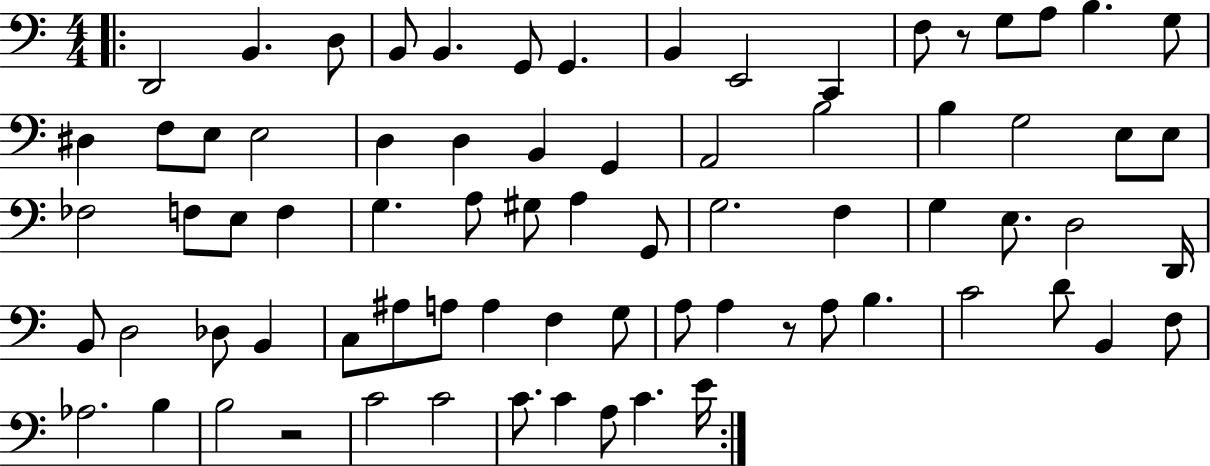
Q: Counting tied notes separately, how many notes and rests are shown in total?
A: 75